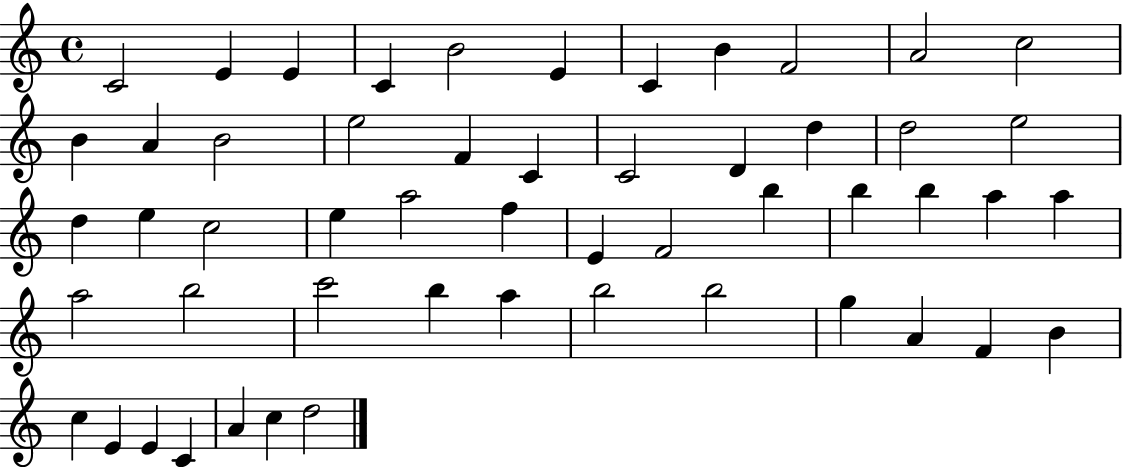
C4/h E4/q E4/q C4/q B4/h E4/q C4/q B4/q F4/h A4/h C5/h B4/q A4/q B4/h E5/h F4/q C4/q C4/h D4/q D5/q D5/h E5/h D5/q E5/q C5/h E5/q A5/h F5/q E4/q F4/h B5/q B5/q B5/q A5/q A5/q A5/h B5/h C6/h B5/q A5/q B5/h B5/h G5/q A4/q F4/q B4/q C5/q E4/q E4/q C4/q A4/q C5/q D5/h